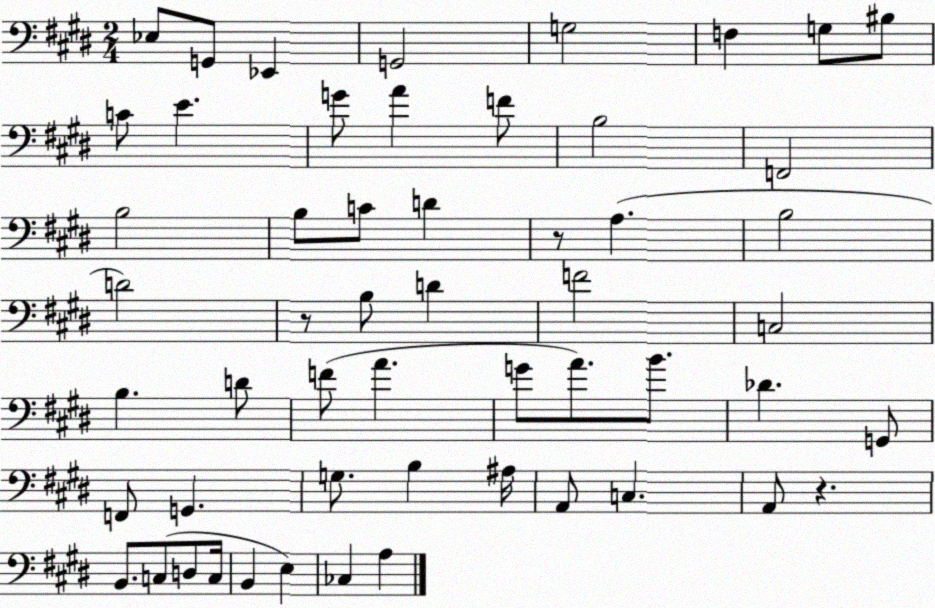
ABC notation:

X:1
T:
M:2/4
L:1/8
K:E clef=bass
_E, =G,, _E,,2 | =G,,4 | =G,4 | =F,2 =G, ^B, |
=C E3 | =G A2 =F | B,4 | =F,,4 |
B,4 | B, =C =D2 | z (A,3 | B,4 |
=D4) | z B, =D2 | =F4 | =C,4 |
B,3 =D | (=F A3 | =G A3/2) B3/2 | _D3 =G,, |
=F,, =G,,3 | =G,3/2 B,2 ^A,/2 | A,, =C,3 | A,, z3 |
B,,3/2 (=C, =D, =C,/2 | B,,2 E,2) | _C,2 A,2 |]